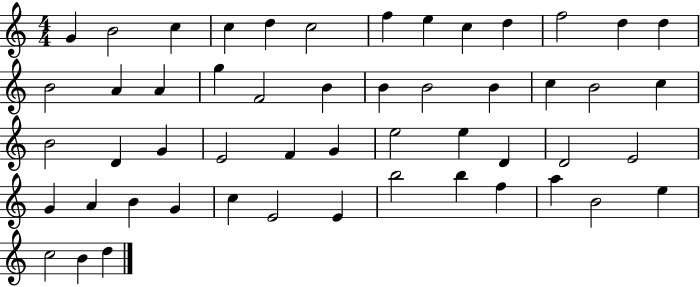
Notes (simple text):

G4/q B4/h C5/q C5/q D5/q C5/h F5/q E5/q C5/q D5/q F5/h D5/q D5/q B4/h A4/q A4/q G5/q F4/h B4/q B4/q B4/h B4/q C5/q B4/h C5/q B4/h D4/q G4/q E4/h F4/q G4/q E5/h E5/q D4/q D4/h E4/h G4/q A4/q B4/q G4/q C5/q E4/h E4/q B5/h B5/q F5/q A5/q B4/h E5/q C5/h B4/q D5/q